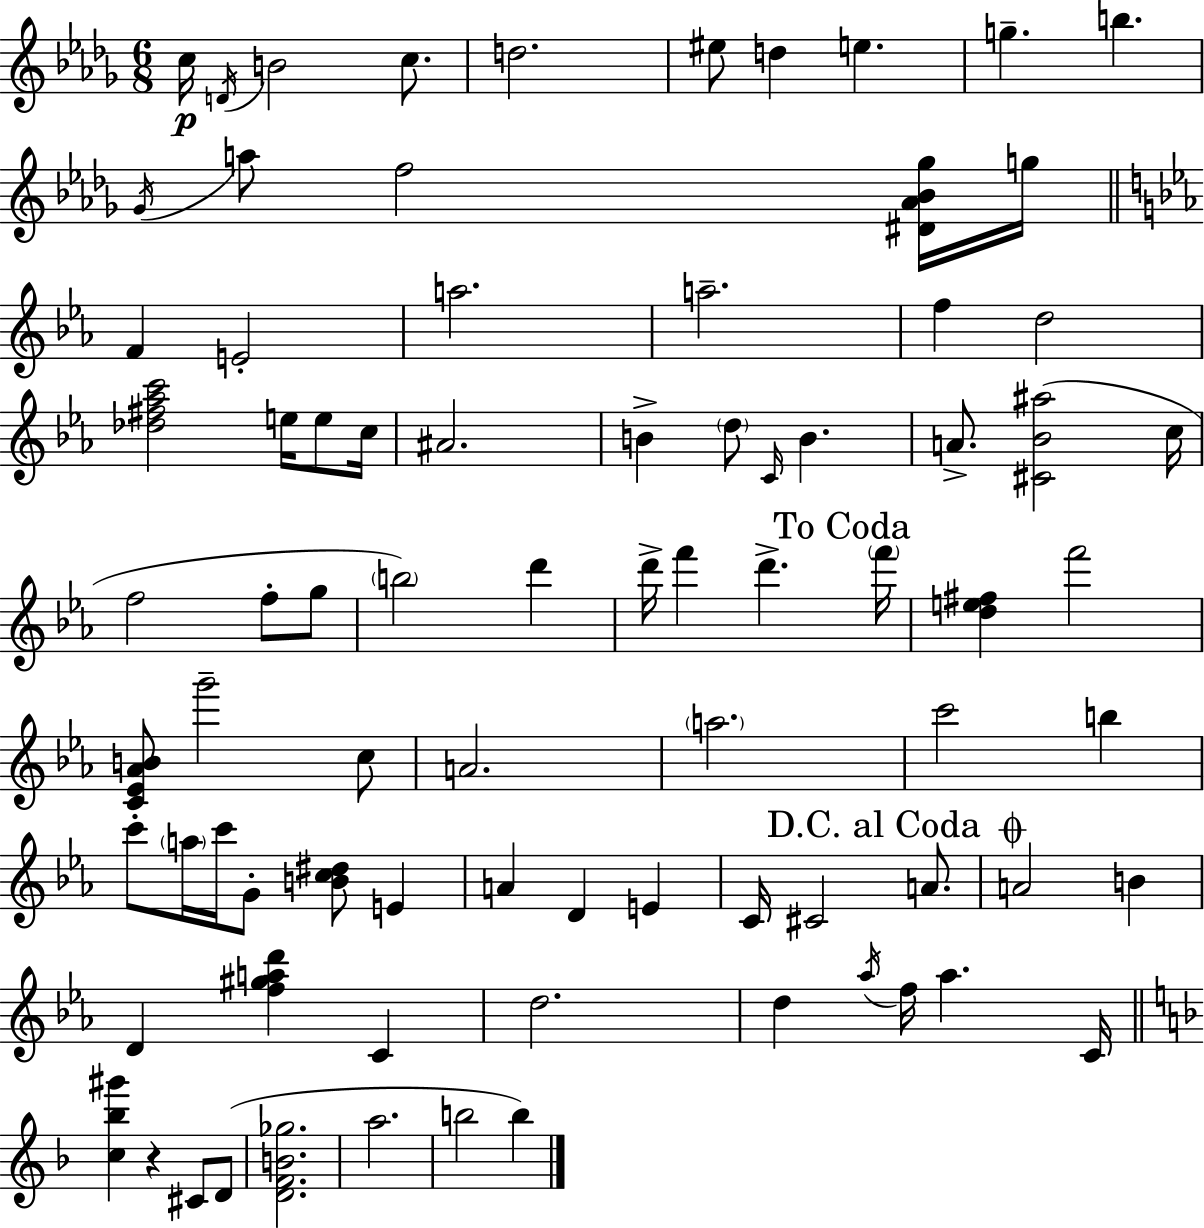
{
  \clef treble
  \numericTimeSignature
  \time 6/8
  \key bes \minor
  c''16\p \acciaccatura { d'16 } b'2 c''8. | d''2. | eis''8 d''4 e''4. | g''4.-- b''4. | \break \acciaccatura { ges'16 } a''8 f''2 <dis' aes' bes' ges''>16 g''16 | \bar "||" \break \key c \minor f'4 e'2-. | a''2. | a''2.-- | f''4 d''2 | \break <des'' fis'' aes'' c'''>2 e''16 e''8 c''16 | ais'2. | b'4-> \parenthesize d''8 \grace { c'16 } b'4. | a'8.-> <cis' bes' ais''>2( c''16 | \break f''2 f''8-. g''8 | \parenthesize b''2) d'''4 | d'''16-> f'''4 d'''4.-> \parenthesize f'''16 | \once \override Score.RehearsalMark.break-visibility = #begin-of-line-invisible \once \override Score.RehearsalMark.self-alignment-X = #RIGHT \mark "To Coda" <d'' e'' fis''>4 f'''2 | \break <c' ees' aes' b'>8 g'''2-- c''8 | a'2. | \parenthesize a''2. | c'''2 b''4 | \break c'''8-. \parenthesize a''16 c'''16 g'8-. <b' c'' dis''>8 e'4 | a'4 d'4 e'4 | c'16 cis'2 a'8. | \once \override Score.RehearsalMark.break-visibility = #begin-of-line-invisible \once \override Score.RehearsalMark.self-alignment-X = #RIGHT \mark "D.C. al Coda" <>^\markup { \musicglyph "scripts.coda" } a'2 b'4 | \break d'4 <f'' gis'' a'' d'''>4 c'4 | d''2. | d''4 \acciaccatura { aes''16 } f''16 aes''4. c'16 | \bar "||" \break \key d \minor <c'' bes'' gis'''>4 r4 cis'8 d'8( | <d' f' b' ges''>2. | a''2. | b''2 b''4) | \break \bar "|."
}